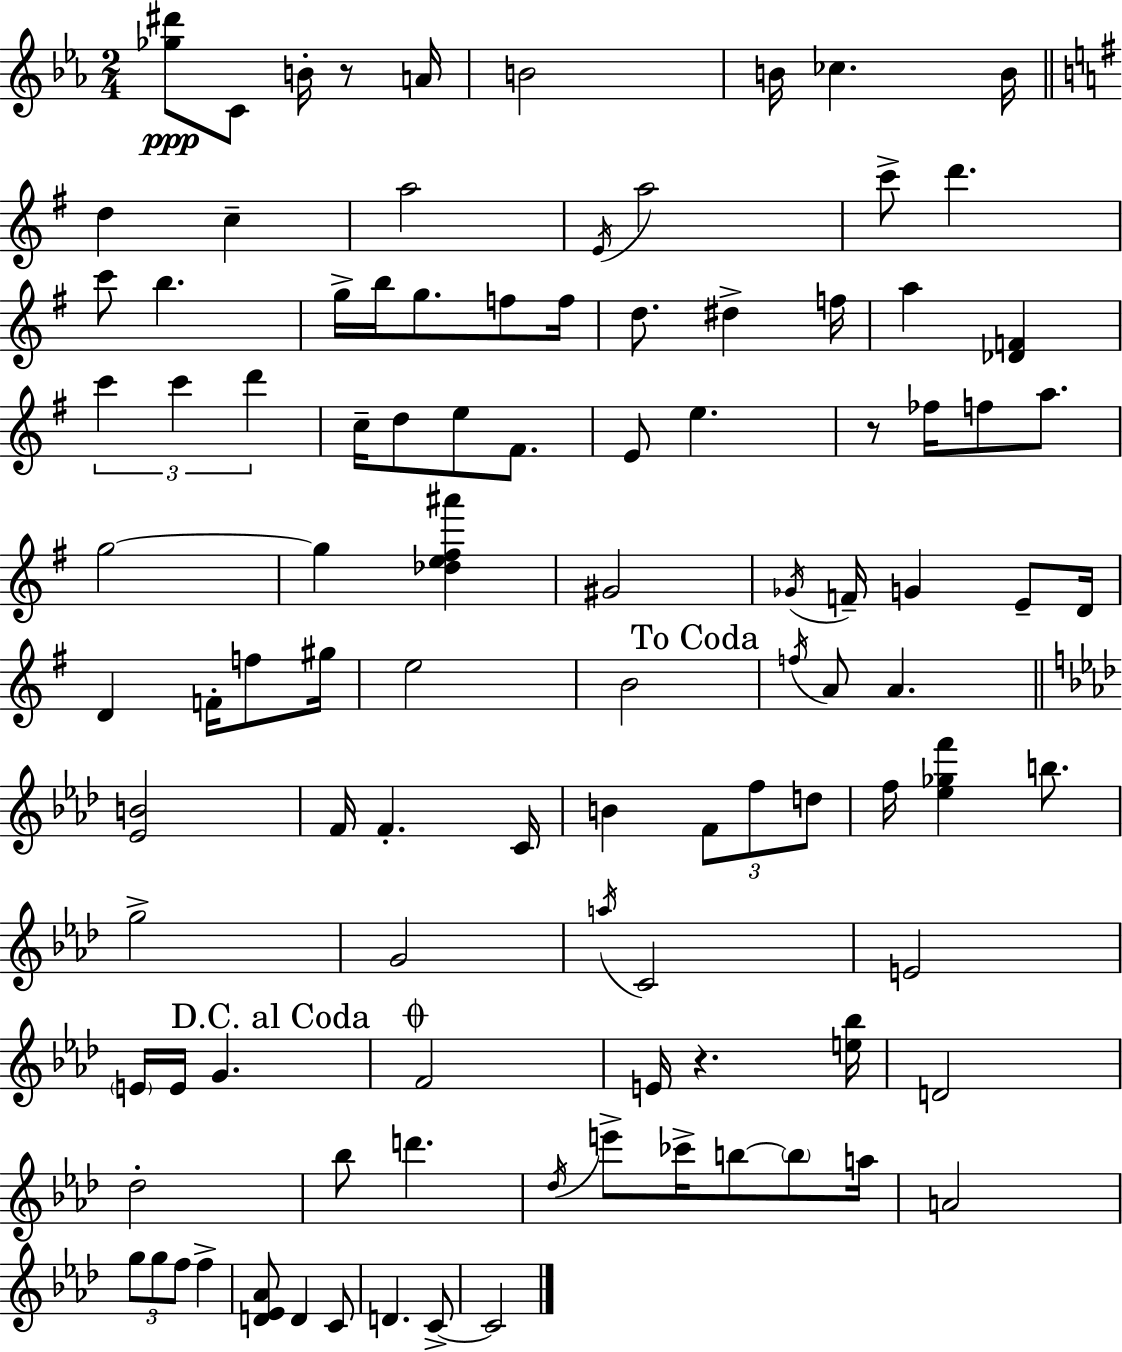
X:1
T:
M:2/4
L:1/8
K:Eb
!ppp![_g^d'] C .=B/2 z =A/2 | =B4 | =B/2 _c3 =B/2 ||
K:Em
d2 !tenuto!c2 | a4 | {/E/2} a4 | !accent!c' d'3 |
c' b3 | !accent!g/2 b/2 g3/2 =f =f/2 | d3/2 !accent!^d2 =f/2 | a2 [_D=F]2 |
(3c'2 c'2 d'2 | !tenuto!c/2 d e F3/2 | E e3 | z _f/2 =f a3/2 |
g4- | g2 [_def^a']2 | ^G4 | {/_G/2} !tenuto!=F/2 =G2 !tenuto!E D/2 |
D2 .=F/2 =f ^g/2 | e4 | B4 "^To Coda"| {/=f/2} A A3 ||
K:Ab
[E=B]4 | F/2 .F3 C/2 | =B2 (3F f =d | f/2 [e_gf']2 =b3/2 |
!accent!g4 | G4 | {/=a/2} C4 | =E4 |
=E/2 =E/2 G3 "^D.C. al Coda"| !coda!F4 | =E/2 z3 [=eb]/2 | =D4 |
.d4 | b =d'3 | {/d/2} !accent!=e' !accent!_c'/2 =b- =b =a/2 | =A4 |
(3g g f !accent!f2 | [=DEA] =D2 C | =D3 !accent!C- | C4 |]